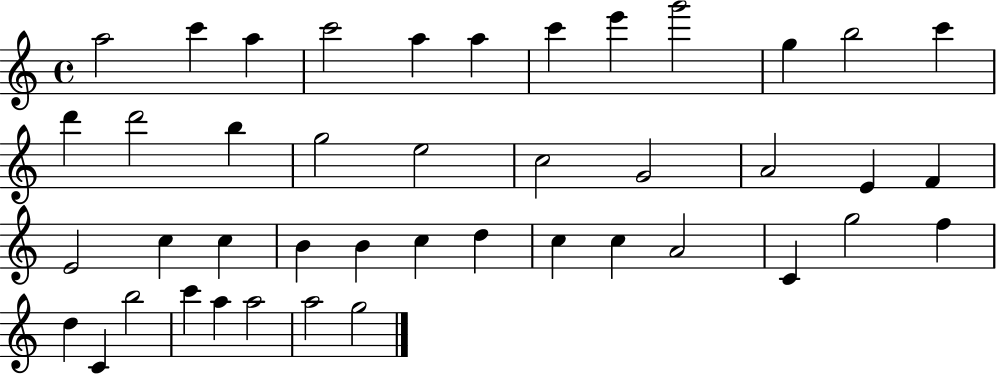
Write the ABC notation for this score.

X:1
T:
M:C
L:1/8
K:C
a4 c'2 a2 | c'4 a2 a2 | c'2 e'2 g'4 | g2 b4 c'2 |
d'2 d'4 b2 | g4 e4 | c4 G4 | A4 E2 F2 |
E4 c2 c2 | B2 B2 c2 d2 | c2 c2 A4 | C2 g4 f2 |
d2 C2 b4 | c'2 a2 a4 | a4 g4 |]